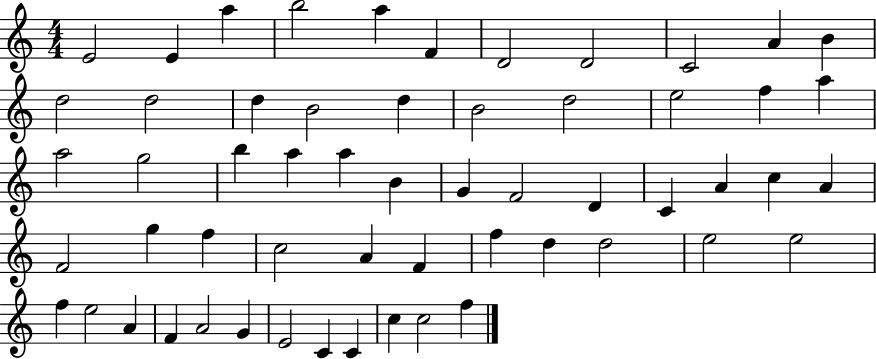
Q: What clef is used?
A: treble